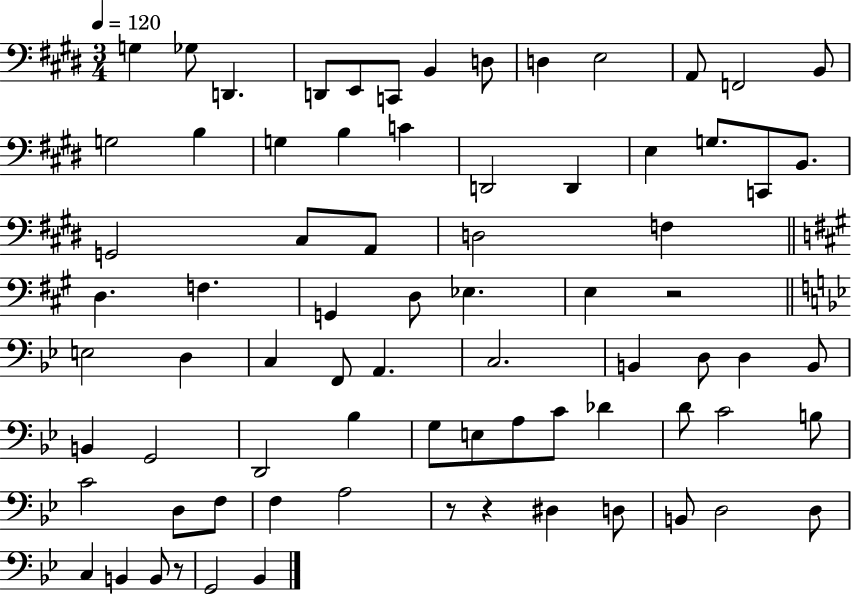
X:1
T:
M:3/4
L:1/8
Q:1/4=120
K:E clef=bass
=G,2 _G, =D,,3 | =D,, E,, =C,, B,,2 =D, | =D,2 E,4 | A,, =F,,4 B,, |
=G,4 B,2 | =G,2 B,2 =C2 | =D,,4 =D,,2 | E,2 =G,3/2 =C,, B,,3/2 |
=G,,4 C, A,, | =D,4 =F,2 ||
K:A clef=bass
D,3 =F,3 | =G,,2 D, _E,3 | E,2 z4 ||
K:Bb clef=bass
=E,4 D,2 | C,2 F,, A,,3 | C,6 | =B,,2 D, D,2 =B,, |
=B,,2 G,,4 | D,,4 B,2 | G, =E, A, C _D2 | D C4 =B, |
C4 D, F, | F,2 A,4 | z z2 ^D,2 =D, | =B,, D,4 D, |
C,2 =B,,2 =B,, z | G,,4 B,,2 |]